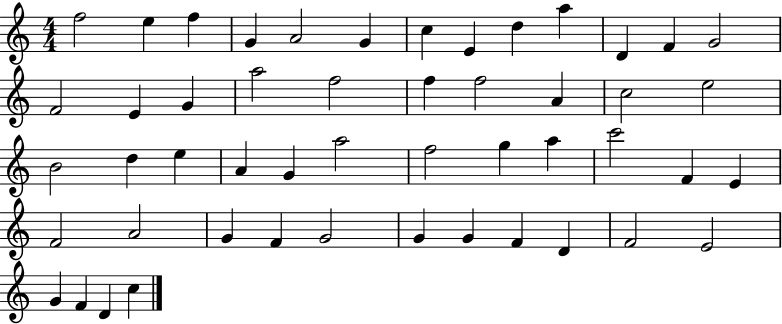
X:1
T:
M:4/4
L:1/8
K:C
f4 e2 f2 | G2 A4 G2 | c2 E2 d2 a2 | D2 F2 G4 |
F4 E2 G2 | a4 f4 | f2 f4 A2 | c4 e4 |
B4 d2 e2 | A2 G2 a4 | f4 g2 a2 | c'4 F2 E2 |
F4 A4 | G2 F2 G4 | G2 G2 F2 D2 | F4 E4 |
G2 F2 D2 c2 |]